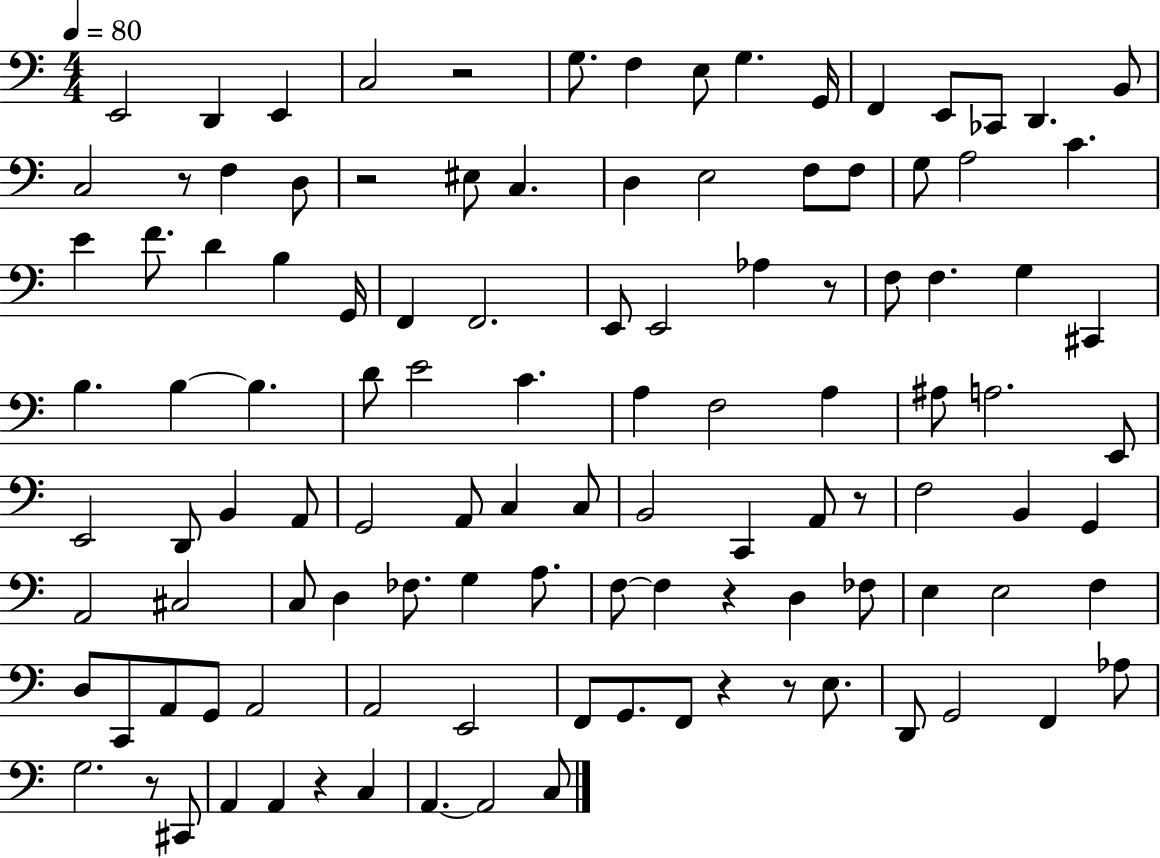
X:1
T:
M:4/4
L:1/8
Q:1/4=80
K:C clef=bass
E,,4 D,,2 E,,2 | C,4 z4 | G,3/2 F,2 E, G,3 G,,/2 | F,,2 E,, _C,, D,,3 B,, |
C,4 z F,2 D, | z4 ^E, C,3 | D,2 E,4 F, F, | G, A,4 C3 |
E2 F3/2 D2 B,2 G,,/2 | F,,2 F,,6 | E,, E,,4 _A,2 z | F, F,3 G,2 ^C,,2 |
B,3 B,2- B,3 | D E4 C3 | A,2 F,4 A,2 | ^A, =A,6 E,, |
E,,4 D,, B,,2 A,, | G,,4 A,, C,2 C, | B,,4 C,,2 A,, z | F,4 B,,2 G,,2 |
A,,4 ^C,4 | C, D,2 _F,3/2 G,2 A,3/2 | F,- F,2 z2 D,2 _F, | E,2 E,4 F,2 |
D, C,, A,, G,, A,,4 | A,,4 E,,4 | F,, G,,3/2 F,, z2 z E,3/2 | D,, G,,4 F,,2 _A, |
G,6 z ^C,, | A,,2 A,,2 z2 C,2 | A,,3- A,,4 C, |]